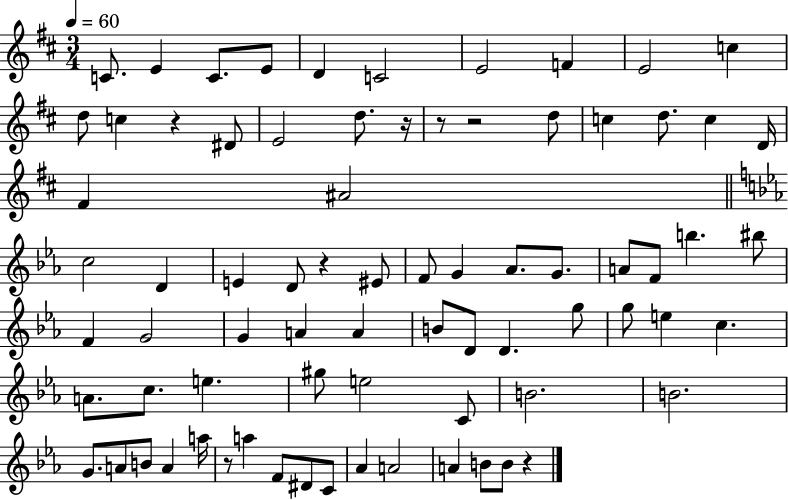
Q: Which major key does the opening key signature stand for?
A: D major